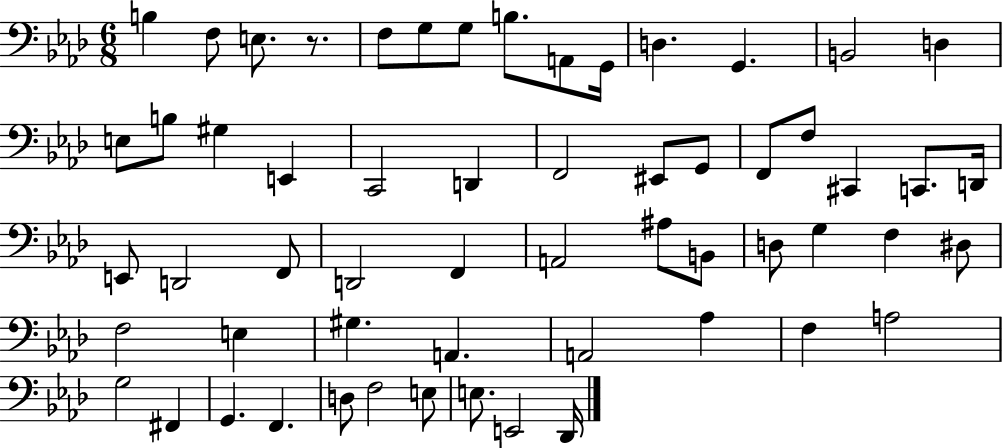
X:1
T:
M:6/8
L:1/8
K:Ab clef=bass
=B,2 F, =E,3/2 z3/2 | F, G, G, =B,3/2 =A,, G,,/2 | =D,3 G,,3 | =B,,4 =D,2 |
=E, =B, ^G,2 =E,,2 | C,,4 =D,,2 | F,,4 ^E,, G,, | F,, F, ^C,,2 =C,,3/2 =D,,/2 |
=E,, =D,,4 F,, | =D,,4 F,,2 | =A,,4 ^A, =B,, | =D, G,2 F,2 ^D, |
F,4 =E,2 | ^G,3 =A,,3 | =A,,4 _A,2 | F,2 =A,4 |
G,4 ^F,,2 | G,,3 F,,3 | =D, F,4 =E, | =E,3/2 =E,,4 D,,/2 |]